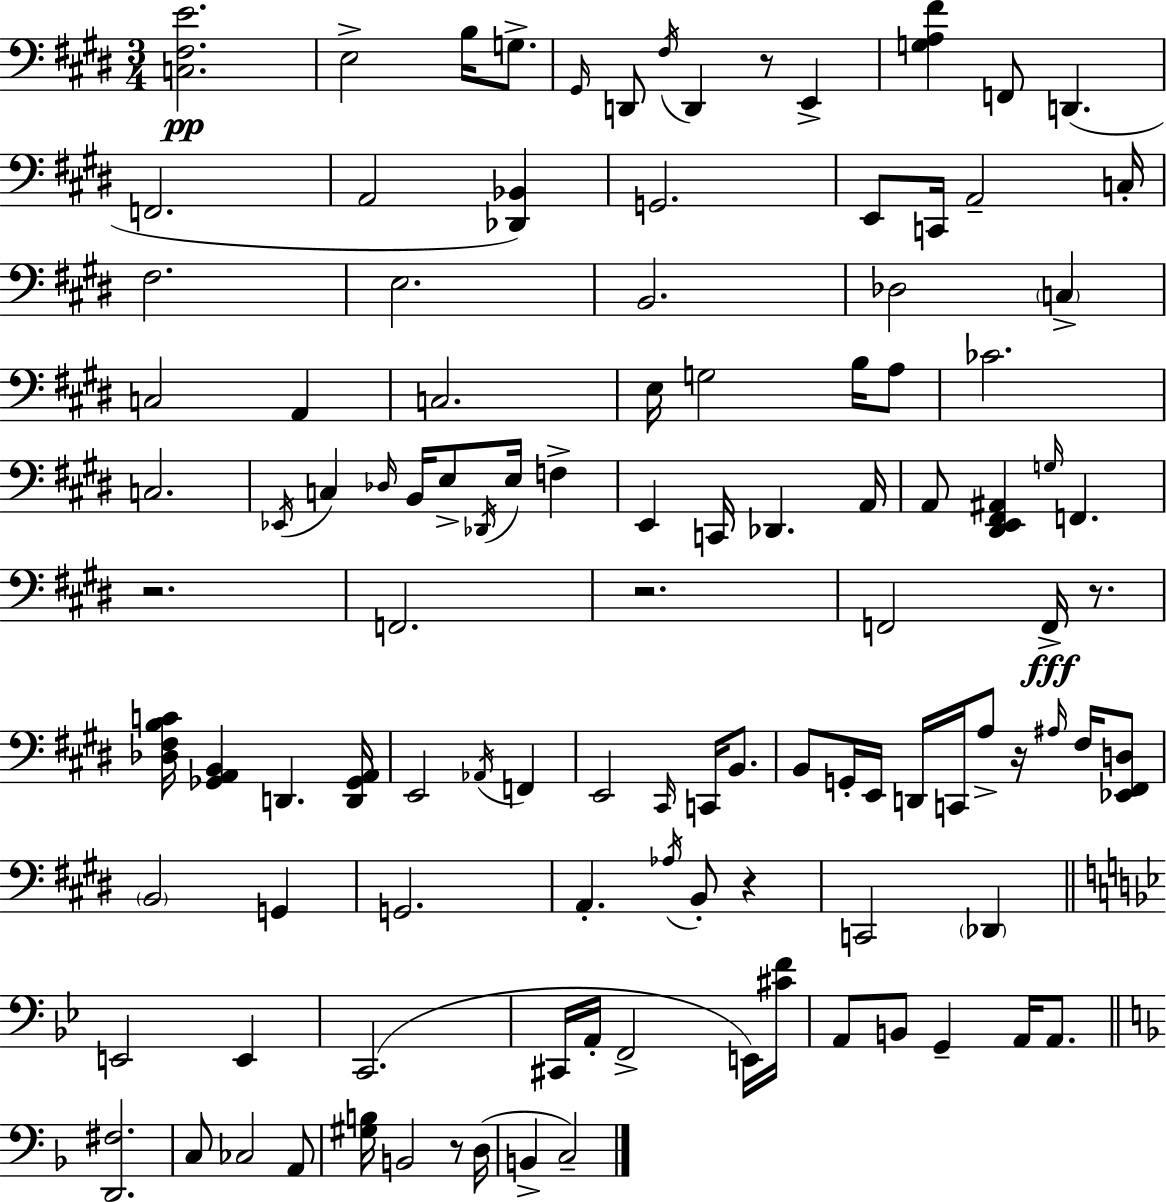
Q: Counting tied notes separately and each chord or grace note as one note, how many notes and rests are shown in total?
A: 110